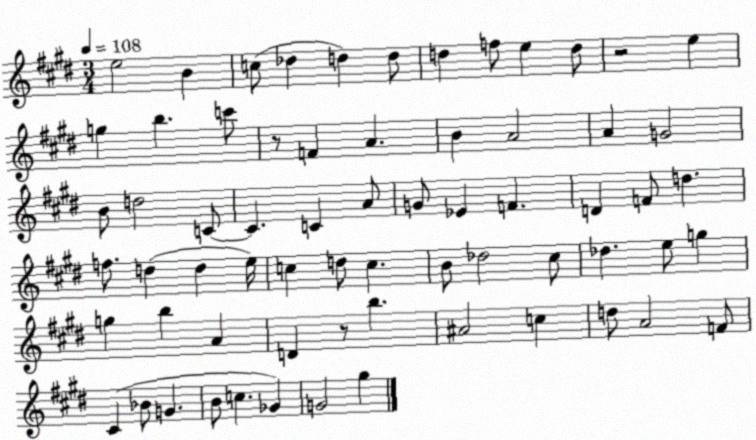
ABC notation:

X:1
T:
M:3/4
L:1/8
Q:1/4=108
K:E
e4 B2 | (=c _d2 =d2) =d | =d2 =f e2 =d | z4 e2 |
=g2 b3 =c' | z =F2 A3 | B2 A4 | A2 =G4 |
B =d4 =C- | =C3 =C2 A | =G _E2 =F3 | =D2 =F =d3 |
=f3/2 (=d2 =d2 e/2) | =c2 =d =c3 | B _d4 c | _d3 e =g2 |
=g2 b2 A2 | =D2 z b3 | ^A4 =c2 | =d A4 =F |
(C2 _B =G3 | B =c3 _G2) | =G4 ^g2 |]